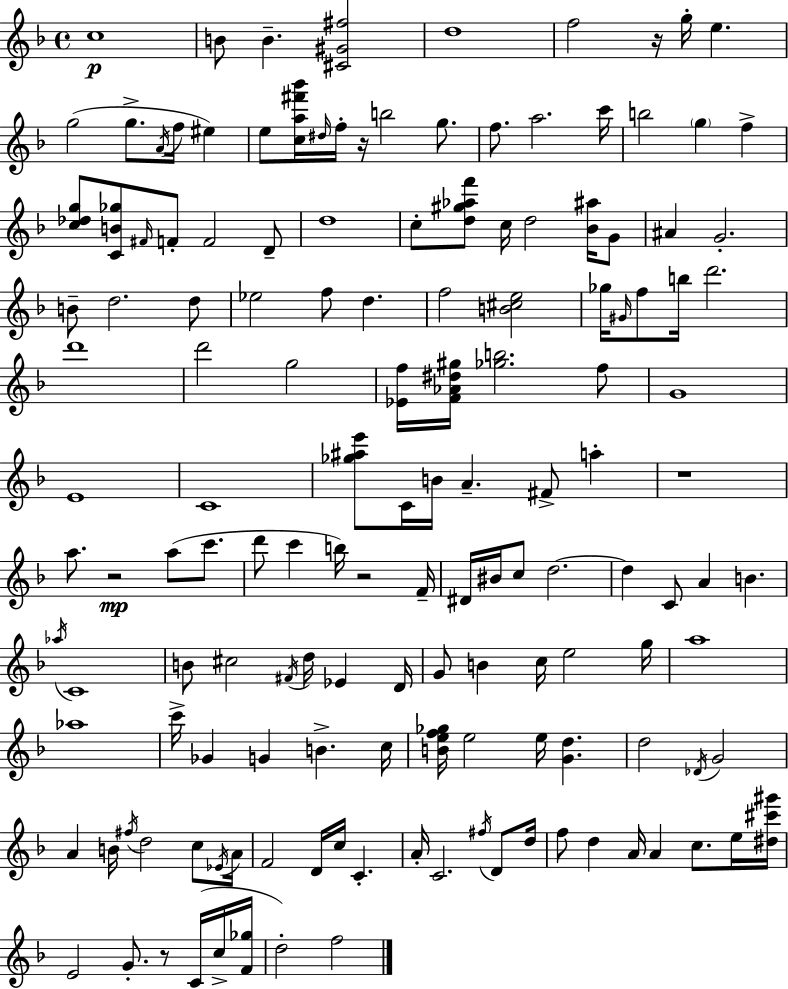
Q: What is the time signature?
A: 4/4